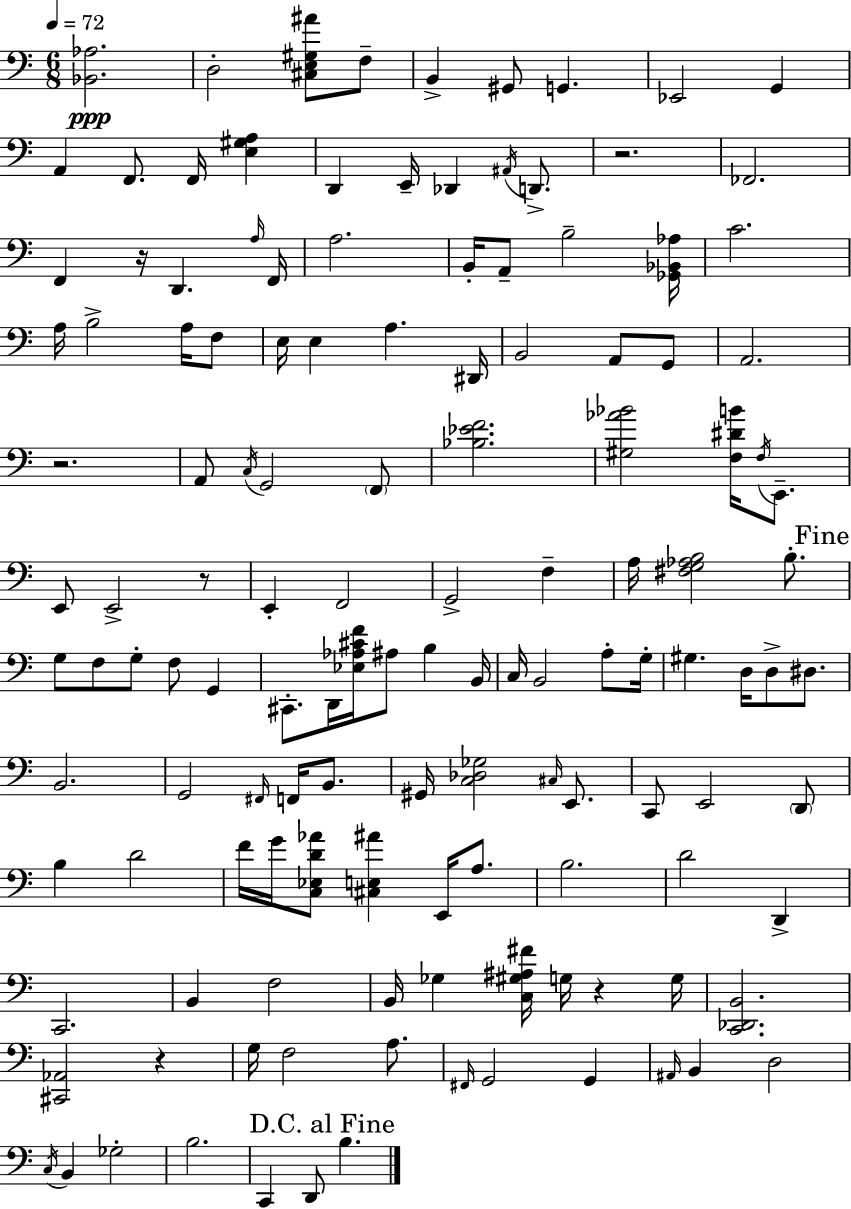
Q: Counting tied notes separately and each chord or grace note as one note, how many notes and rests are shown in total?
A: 133